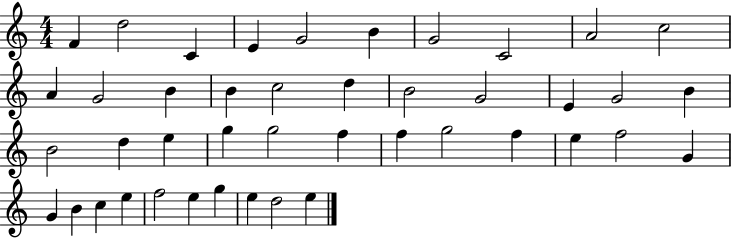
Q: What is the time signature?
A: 4/4